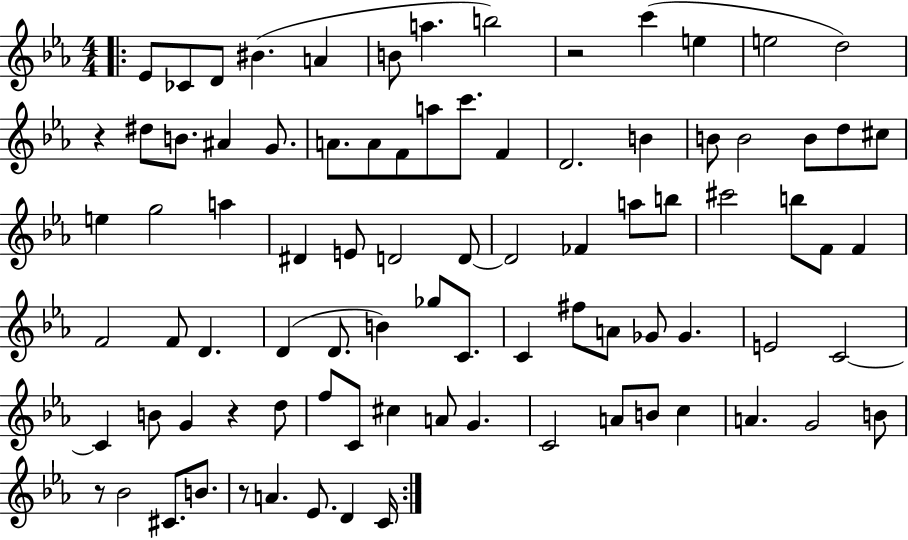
Eb4/e Cb4/e D4/e B#4/q. A4/q B4/e A5/q. B5/h R/h C6/q E5/q E5/h D5/h R/q D#5/e B4/e. A#4/q G4/e. A4/e. A4/e F4/e A5/e C6/e. F4/q D4/h. B4/q B4/e B4/h B4/e D5/e C#5/e E5/q G5/h A5/q D#4/q E4/e D4/h D4/e D4/h Fb4/q A5/e B5/e C#6/h B5/e F4/e F4/q F4/h F4/e D4/q. D4/q D4/e. B4/q Gb5/e C4/e. C4/q F#5/e A4/e Gb4/e Gb4/q. E4/h C4/h C4/q B4/e G4/q R/q D5/e F5/e C4/e C#5/q A4/e G4/q. C4/h A4/e B4/e C5/q A4/q. G4/h B4/e R/e Bb4/h C#4/e. B4/e. R/e A4/q. Eb4/e. D4/q C4/s